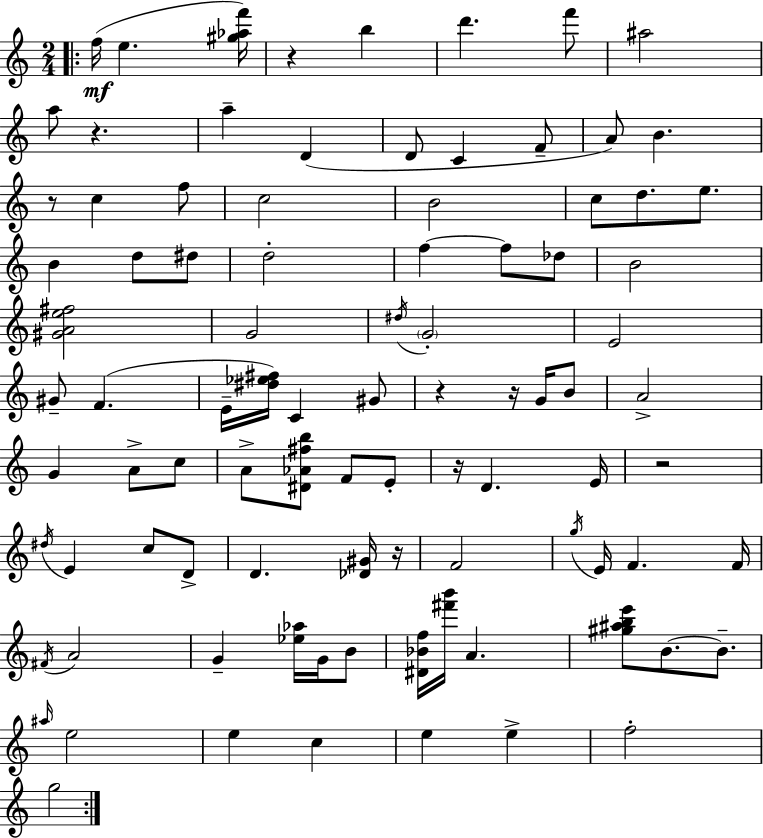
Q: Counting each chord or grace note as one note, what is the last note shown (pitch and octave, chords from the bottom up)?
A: G5